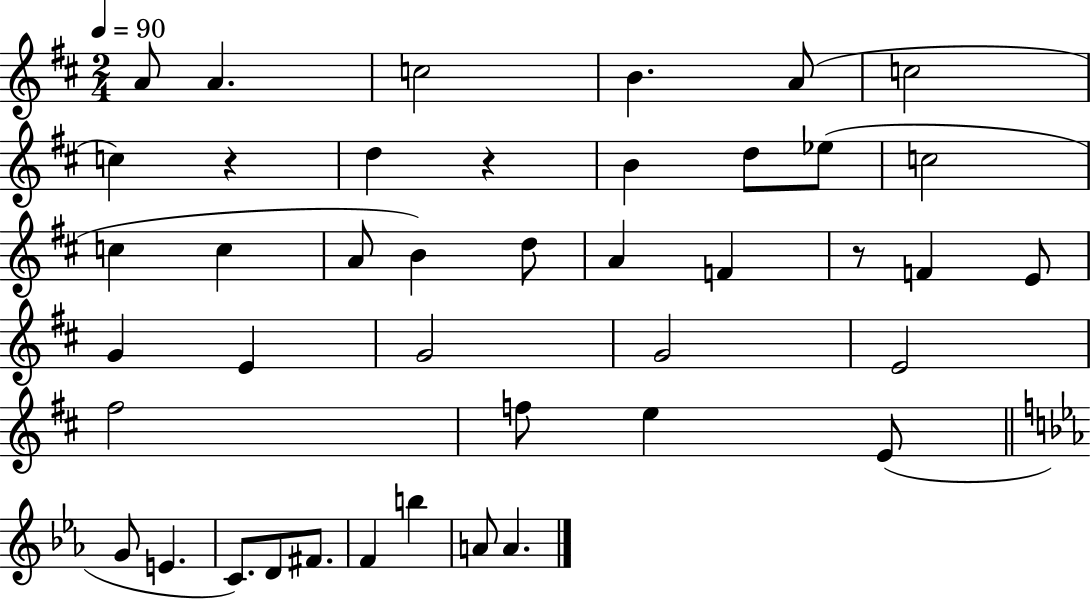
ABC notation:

X:1
T:
M:2/4
L:1/8
Q:1/4=90
K:D
A A3 | =c4 | B3 (A | =c4 |
=c2) z2 | d2 z2 | B2 d (_e | =c4 |
=c2 =c2 | A B2) d | A2 =F2 | z =F2 E |
G2 E2 | G4 | G4 | E4 |
f4 | =f e2 (E ||
K:Cm
G =E3 | C3/2) D ^F3/2 | F2 =b2 | =A =A3 |]